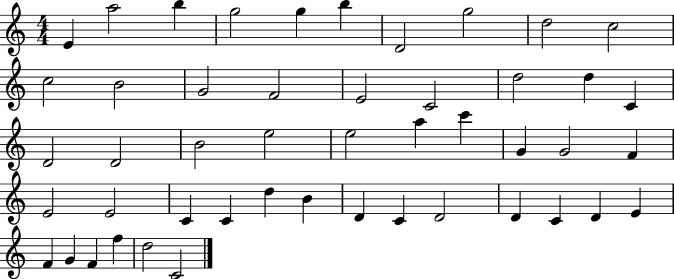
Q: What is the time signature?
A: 4/4